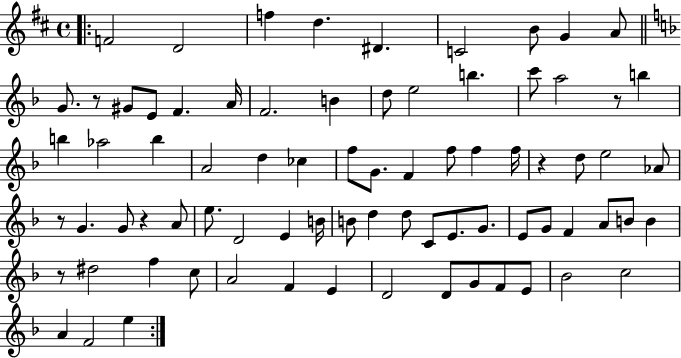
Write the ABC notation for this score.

X:1
T:
M:C
L:1/8
K:D
|: =F4 D4 | =f2 d3 ^D3 | =C4 B G2 A ||
K:F
G3/2 z ^G E F3 A/2 | F6 =B2 | d e4 =b3 | c' a4 z =b2 |
=b2 _a4 =b2 | A4 d2 _c2 | f G3/2 F2 f f2 f/2 | z2 d e4 _A |
z G3 G z2 A | e3/2 D4 E2 =B/2 | =B d2 d C E3/2 G3/2 | E G F2 A =B =B2 |
z ^d4 f2 c | A4 F2 E2 | D4 D G F E | B4 c4 |
A2 F4 e2 :|